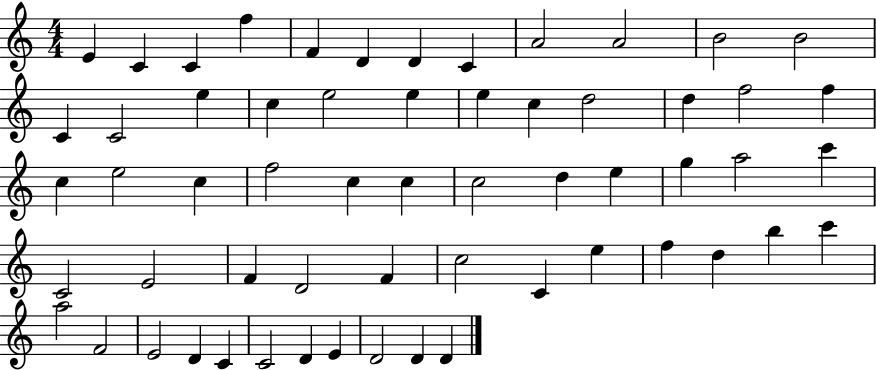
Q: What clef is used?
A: treble